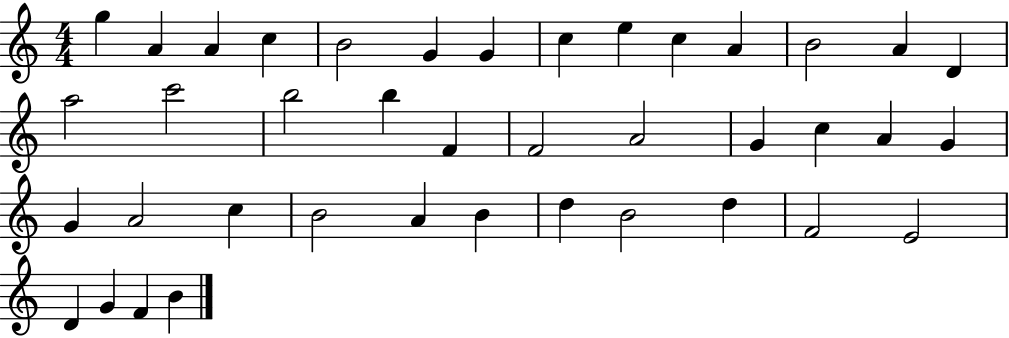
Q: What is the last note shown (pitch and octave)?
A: B4